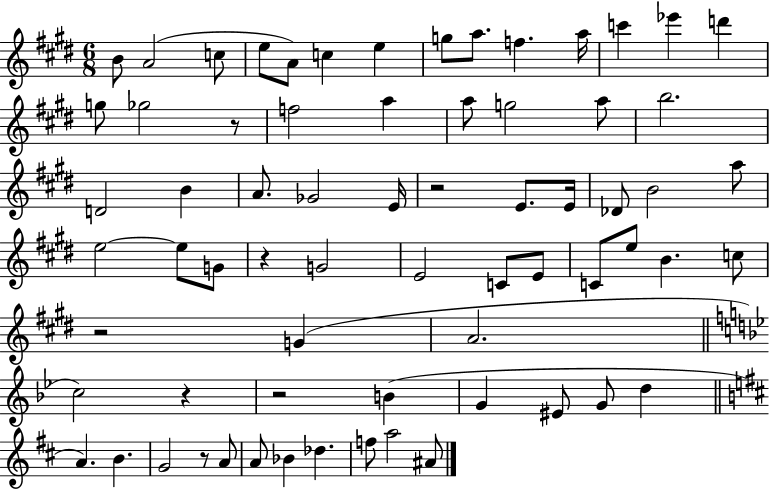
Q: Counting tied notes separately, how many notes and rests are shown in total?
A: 68